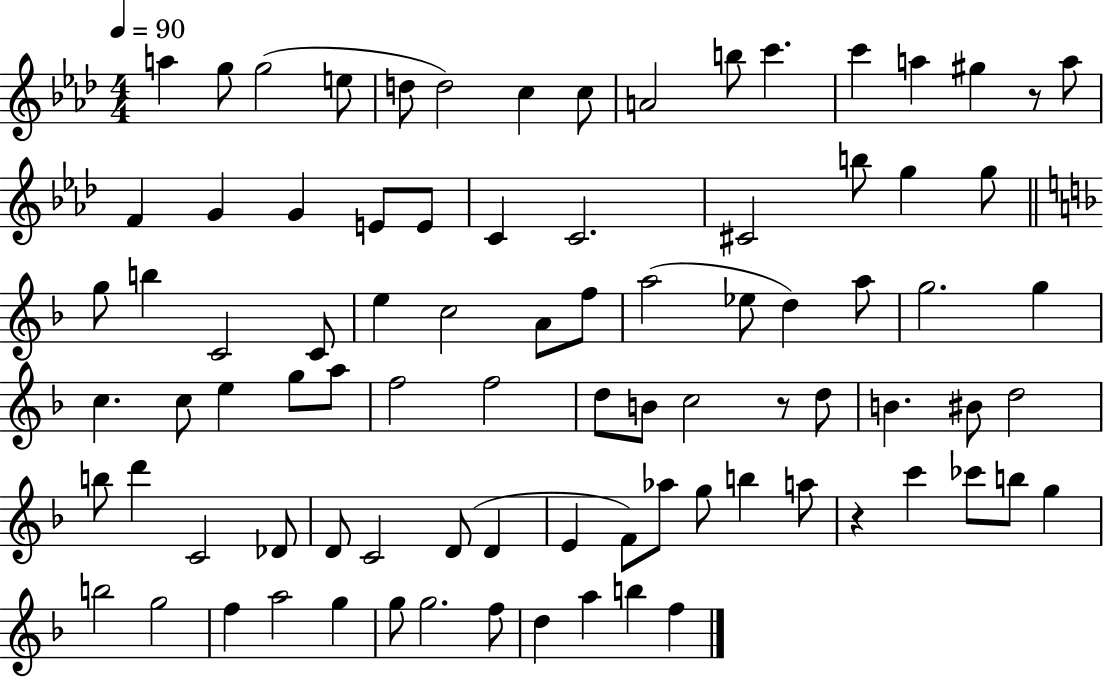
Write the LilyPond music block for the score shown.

{
  \clef treble
  \numericTimeSignature
  \time 4/4
  \key aes \major
  \tempo 4 = 90
  a''4 g''8 g''2( e''8 | d''8 d''2) c''4 c''8 | a'2 b''8 c'''4. | c'''4 a''4 gis''4 r8 a''8 | \break f'4 g'4 g'4 e'8 e'8 | c'4 c'2. | cis'2 b''8 g''4 g''8 | \bar "||" \break \key d \minor g''8 b''4 c'2 c'8 | e''4 c''2 a'8 f''8 | a''2( ees''8 d''4) a''8 | g''2. g''4 | \break c''4. c''8 e''4 g''8 a''8 | f''2 f''2 | d''8 b'8 c''2 r8 d''8 | b'4. bis'8 d''2 | \break b''8 d'''4 c'2 des'8 | d'8 c'2 d'8( d'4 | e'4 f'8) aes''8 g''8 b''4 a''8 | r4 c'''4 ces'''8 b''8 g''4 | \break b''2 g''2 | f''4 a''2 g''4 | g''8 g''2. f''8 | d''4 a''4 b''4 f''4 | \break \bar "|."
}